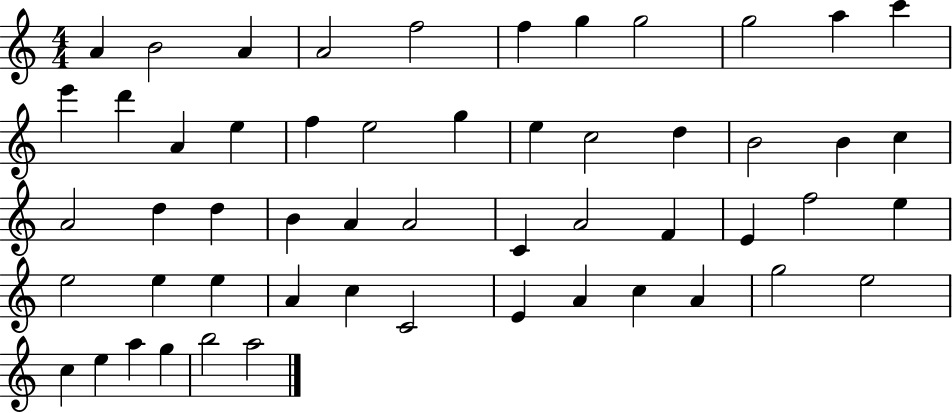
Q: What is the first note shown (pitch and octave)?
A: A4